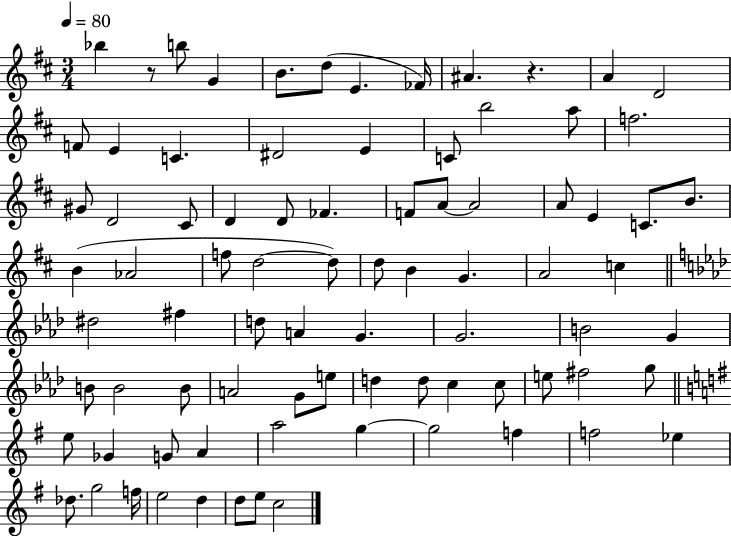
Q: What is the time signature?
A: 3/4